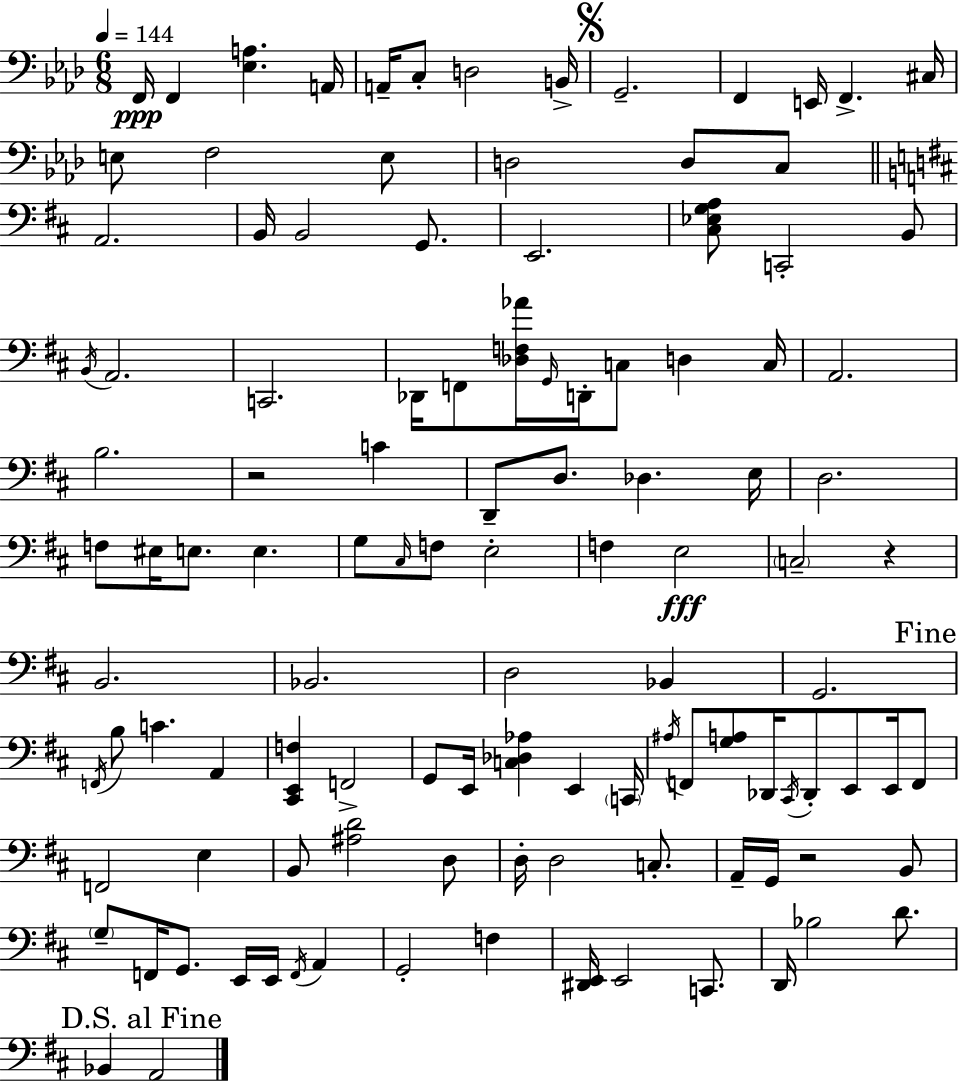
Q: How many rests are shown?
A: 3